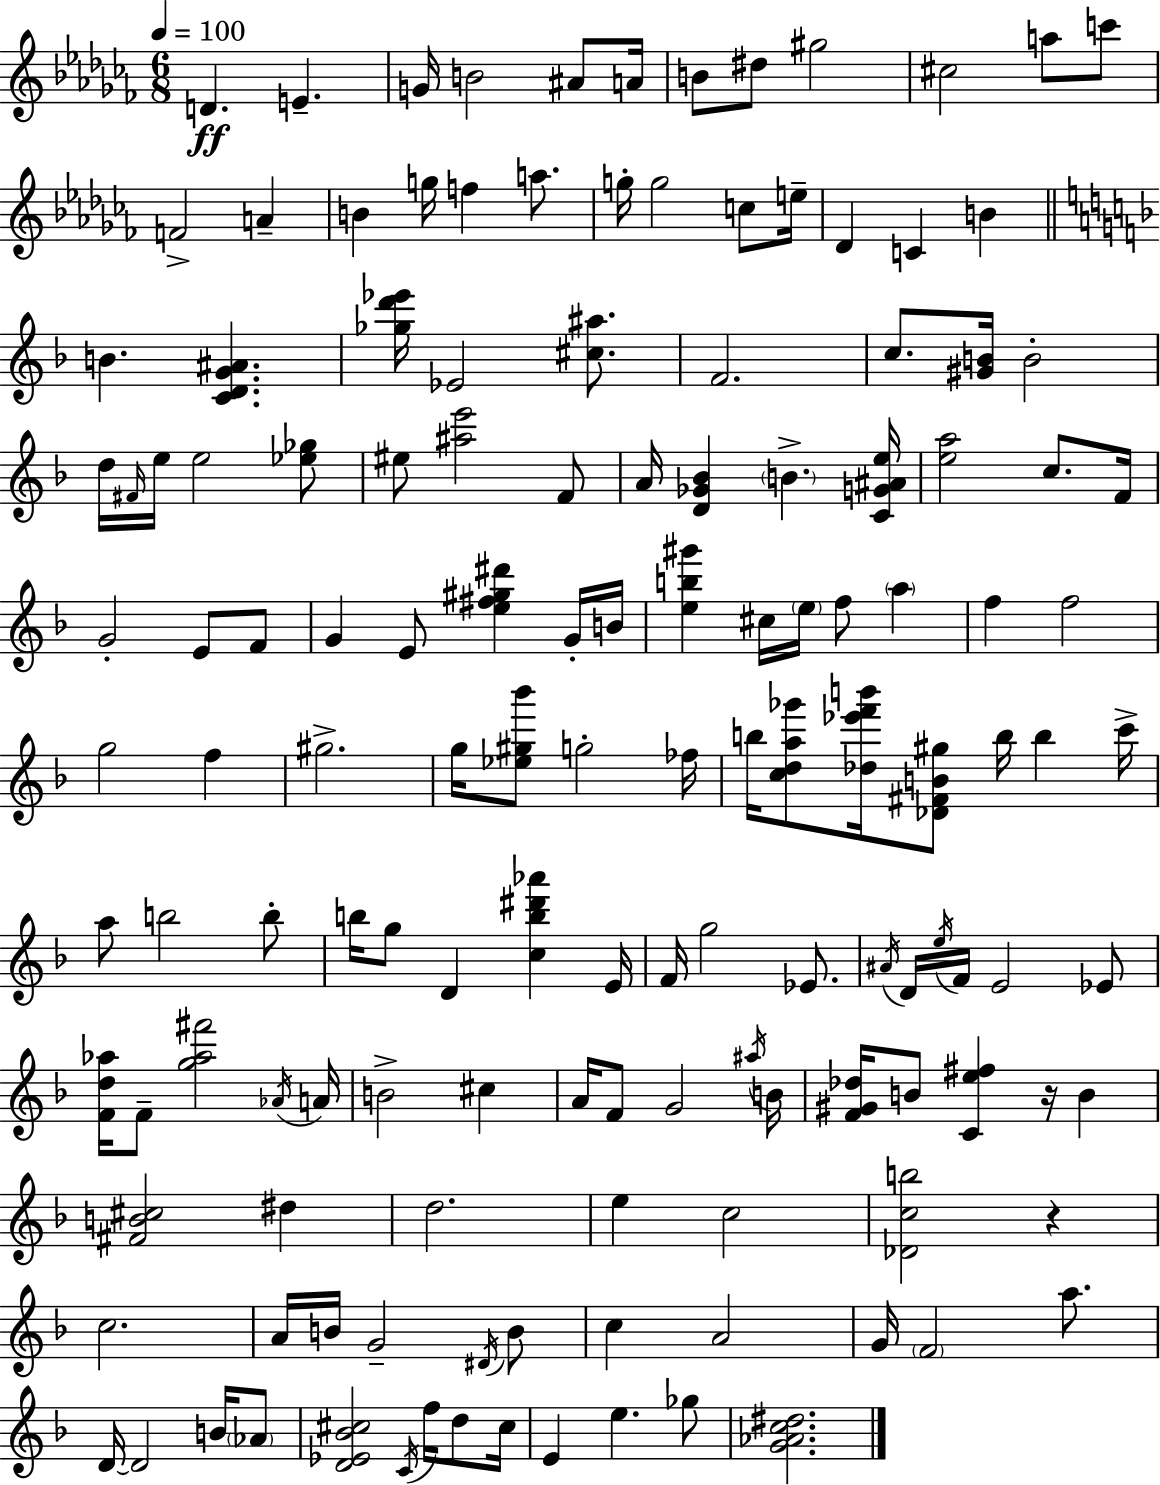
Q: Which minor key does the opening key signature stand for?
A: Ab minor